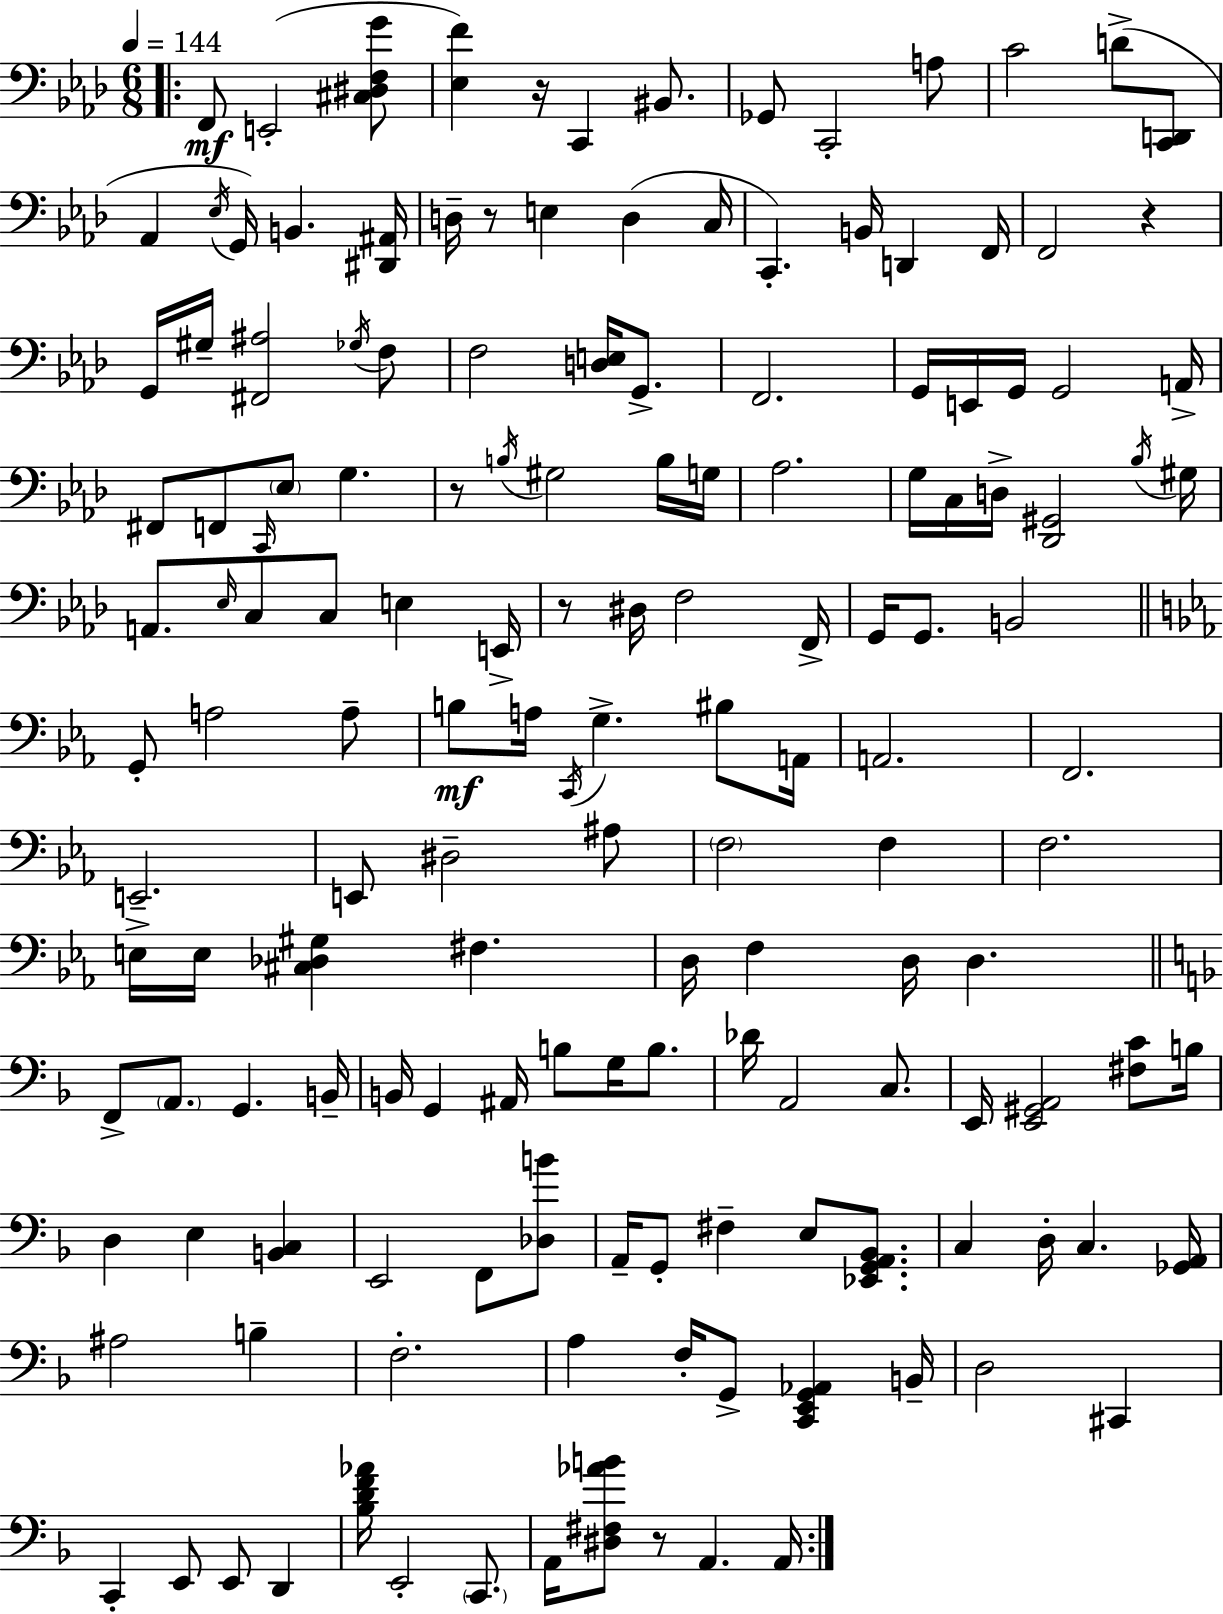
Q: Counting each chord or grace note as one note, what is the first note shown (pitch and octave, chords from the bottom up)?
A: F2